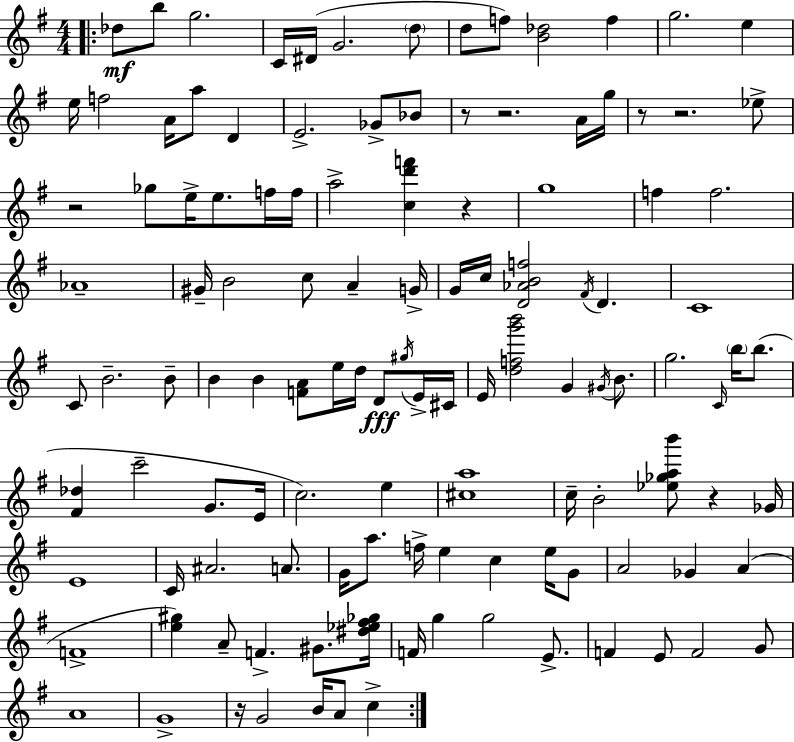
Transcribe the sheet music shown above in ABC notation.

X:1
T:
M:4/4
L:1/8
K:Em
|: !mf!_d b g6 | C/2 (^D/2 G6 =d | d =f) [B_d]4 =f2 | g6 e2 |
e/2 =f4 A/2 a D2 | !accent!E6 !accent!_G _B | z z6 A/2 g/2 | z z6 !accent!_e |
z4 _g !accent!e/2 e3/2 =f/2 =f/2 | !accent!a4 [cd'=f']2 z2 | g8 | =f2 =f6 |
!tenuto!_A8 | !tenuto!^G/2 B4 c !tenuto!A2 !accent!=G/2 | G/2 c/2 [D_AB=f]4 {/^F/2} D3 | C8 |
C !tenuto!B6 !tenuto!B | B2 B2 [=FA] e/2 d/2 !fff!D {/^g/2} !accent!E/2 ^C/2 | E/2 [d=fg'b']4 G2 {/^G/2} B3/2 | g6 {C/2} b/2 (b3/2 |
[F_d]2 !tenuto!c'4 G3/2 E/2 | c6) e2 | [^ca]8 | !tenuto!c/2 .B4 [_e_gab'] z2 _G/2 |
E8 | C/2 ^A6 =A3/2 | G/2 a3/2 !accent!=f/2 e2 c2 e/2 G | A4 _G2 (A2 |
!accent!=F8 | [e^g]2) !tenuto!A !accent!=F3 ^G3/2 [^d_e^f_g]/2 | =F/2 g2 g4 !accent!E3/2 | =F2 E =F4 G |
A8 | !accent!G8 | z/2 G4 B/2 A !accent!c2 :|